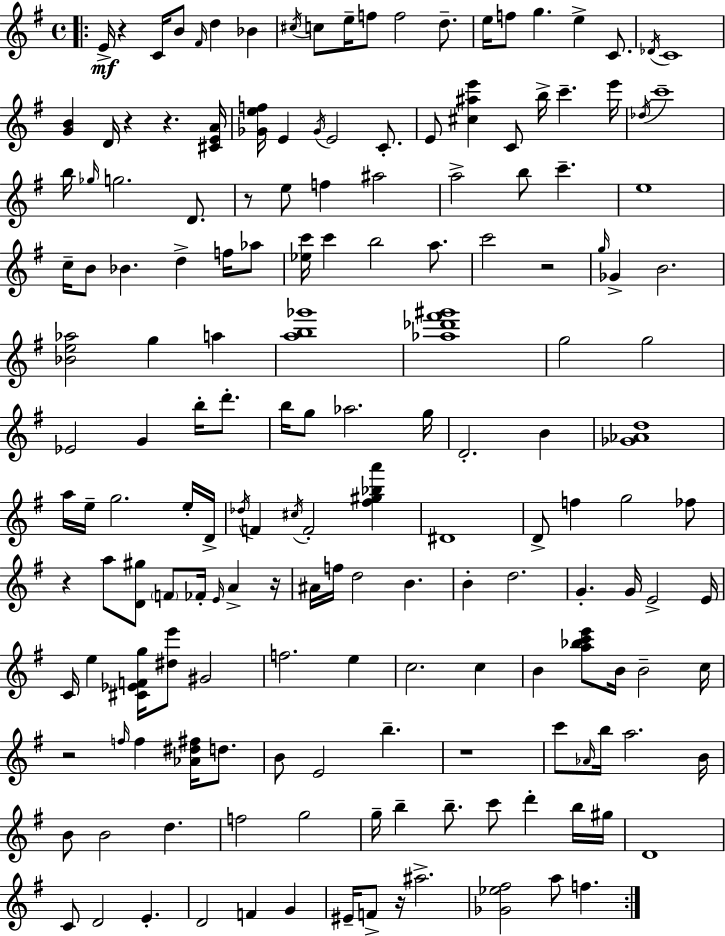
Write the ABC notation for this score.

X:1
T:
M:C
L:1/8
K:Em
|: !mf!!accent!E/2 z2 C/2 B {F/2} d2 _B2 | {/^c/2} =c !tenuto!e/2 =f =f4 !tenuto!d3/2 | e/2 =f g3 !accent!e2 C3/2 | {/_D/2} C8 |
[GB]2 D/2 z2 z3 [^CEA]/2 | [_Ge=f]/2 E2 {/_G/2} E4 .C3/2 | E [^c^ae']2 =C !accent!b/2 !tenuto!=c'3 e'/2 | {/_d/2} !tenuto!c'8 |
b/2 {_g/2} =g6 D3/2 | z e =f2 ^a4 | !accent!a4 b !tenuto!c'3 | e8 |
!tenuto!c/2 B _B3 !accent!d2 =f/2 _a | [_ec']/2 c'2 b4 a3/2 | c'4 z4 | {g/2} !accent!_G2 B6 |
[_Be_a]4 g2 =a2 | [ab_g']8 | [_a_d'f'^g']8 | g4 g4 |
_E4 G2 .b/2 .d'3/2 | b/2 g _a6 g/2 | .D6 B2 | [_G_Ad]8 |
a/2 !tenuto!e/2 g6 .e/2 !accent!D/2 | {/_d/2} =F2 {/^c/2} .=F4 [^f^g_ba']2 | ^D8 | !accent!D =f2 g4 _f |
z2 a [D^g] =F ._F/2 {E/2} !accent!A2 z/2 | ^A/2 =f/2 d4 B3 | .B2 d6 | .G3 G/2 !accent!E4 E/2 |
C/2 e2 [^C_E=Fg]/2 [^d=e'] ^G4 | =f6 e2 | c6 c2 | B2 [a_bc'e'] =B/2 !tenuto!=B4 c/2 |
z4 {=f/2} =f2 [_A^d^f]/2 =d3/2 | B E4 !tenuto!b3 | z8 | c' {_A/2} b/2 =a6 B/2 |
B B4 d3 | =f4 g4 | !tenuto!g/2 !tenuto!b2 !tenuto!b3/2 c' .d'2 b/2 ^g/2 | D8 |
C D4 .E3 | D4 =F2 G2 | !tenuto!^E/2 !accent!=F z/2 !accent!^a6 | [_G_ef]4 a =f3 :|